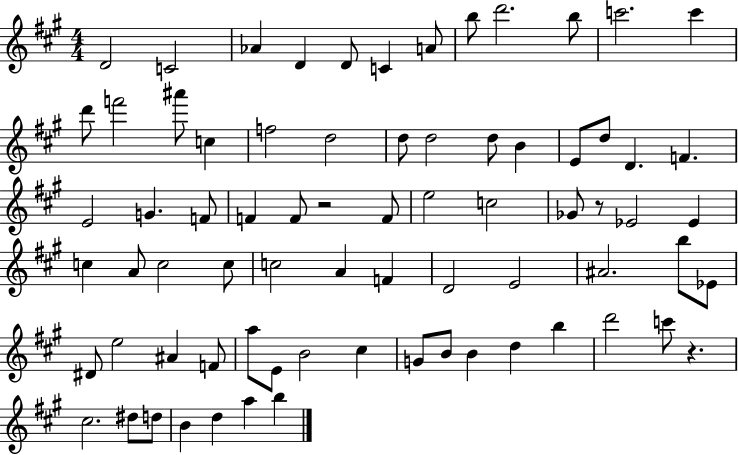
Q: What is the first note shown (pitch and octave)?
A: D4